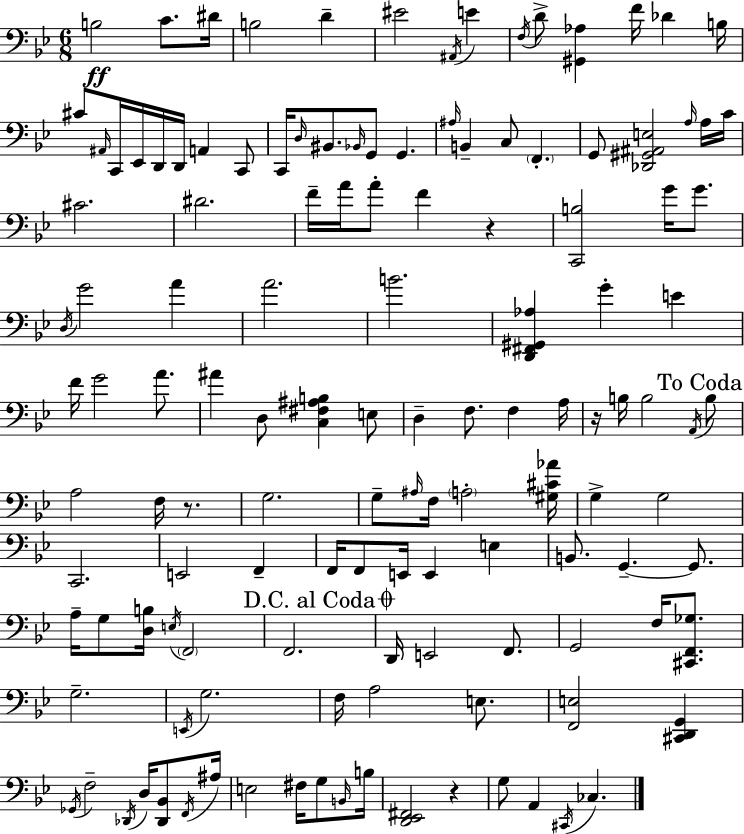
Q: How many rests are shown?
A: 4